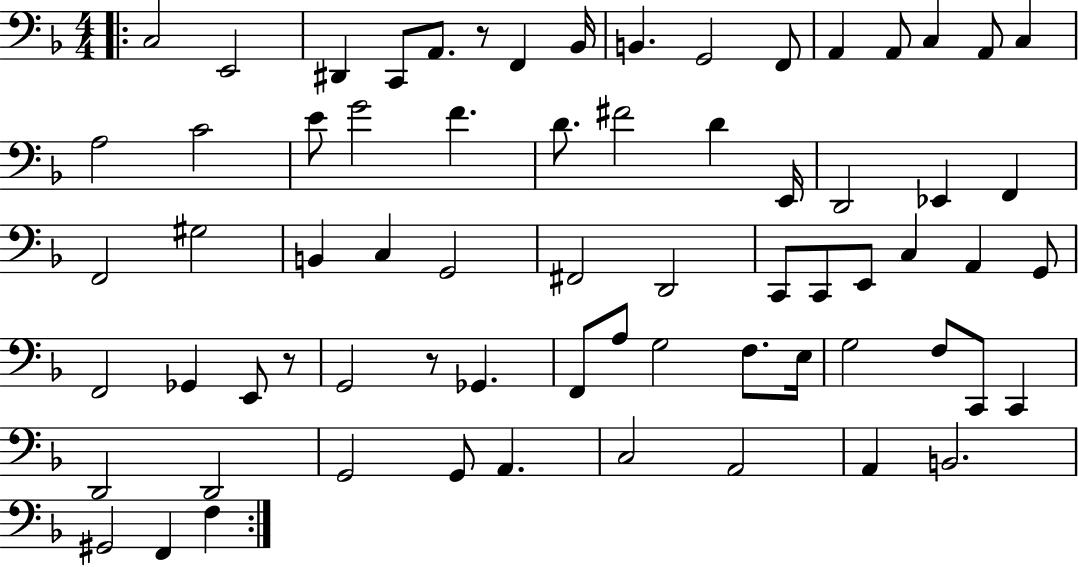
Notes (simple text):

C3/h E2/h D#2/q C2/e A2/e. R/e F2/q Bb2/s B2/q. G2/h F2/e A2/q A2/e C3/q A2/e C3/q A3/h C4/h E4/e G4/h F4/q. D4/e. F#4/h D4/q E2/s D2/h Eb2/q F2/q F2/h G#3/h B2/q C3/q G2/h F#2/h D2/h C2/e C2/e E2/e C3/q A2/q G2/e F2/h Gb2/q E2/e R/e G2/h R/e Gb2/q. F2/e A3/e G3/h F3/e. E3/s G3/h F3/e C2/e C2/q D2/h D2/h G2/h G2/e A2/q. C3/h A2/h A2/q B2/h. G#2/h F2/q F3/q